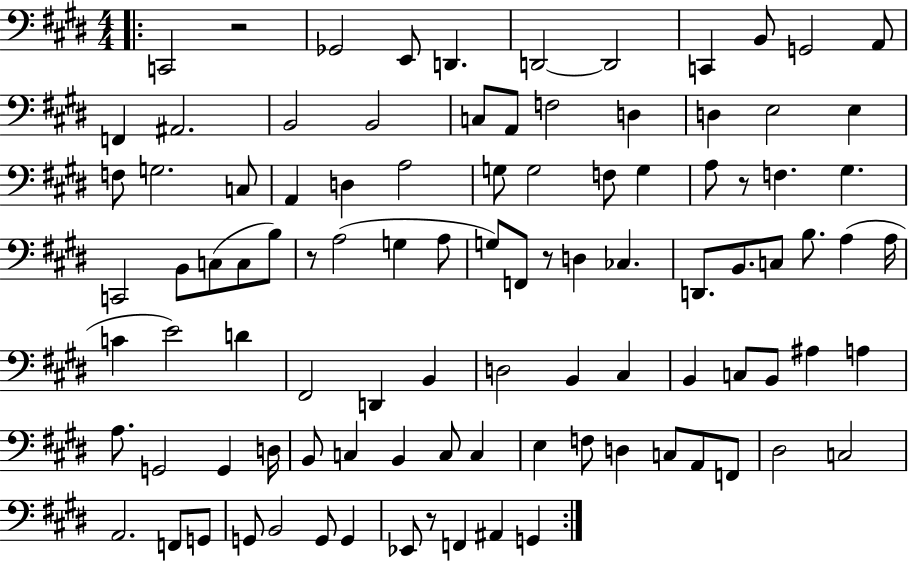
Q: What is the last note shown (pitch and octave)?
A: G2